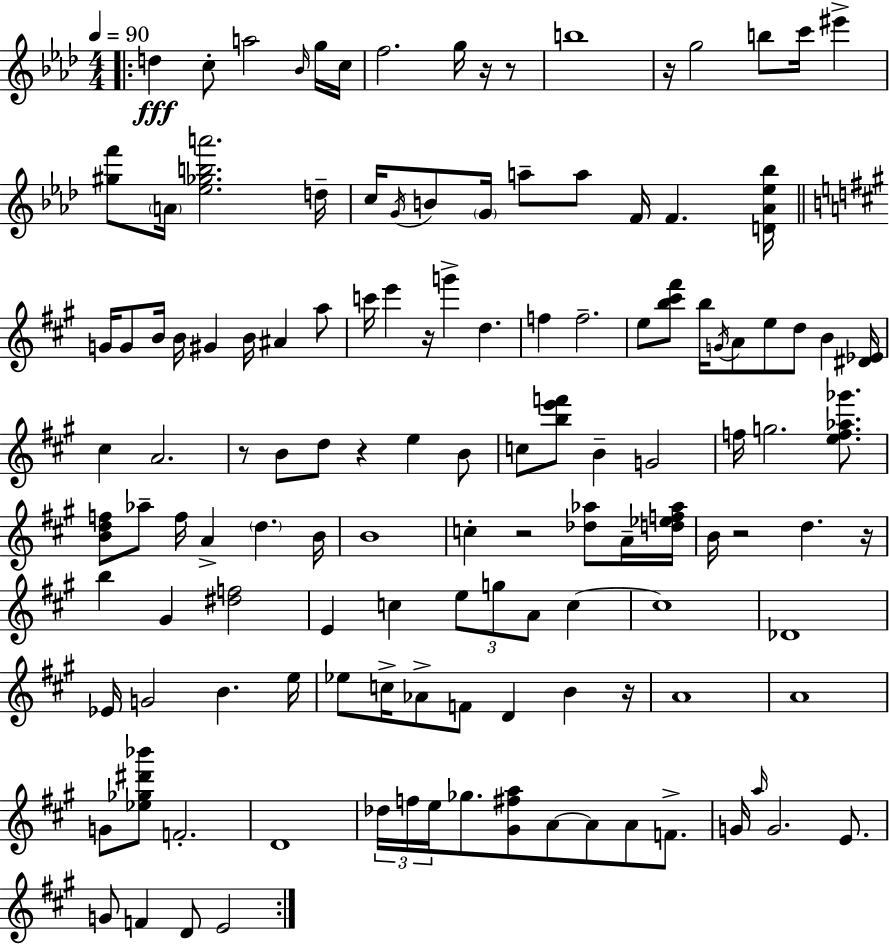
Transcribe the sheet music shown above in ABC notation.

X:1
T:
M:4/4
L:1/8
Q:1/4=90
K:Fm
|: !fff!=d2 .c =a4 {B/2} g/2 c/2 | f6 g/2 z/2 z | =b8 | z/2 g4 =b c'/2 !accent!^e'2 |
[^gf'] =A/2 [e_g=b=a']6 !tenuto!=d/2 | c/2 {/G/2} =B G/2 !tenuto!=a =a F/2 F3 [=D_Ae_b]/2 ||
K:A
=G/2 =G B/2 B/2 ^G2 B/2 ^A2 =a | =c'/2 e'2 z/2 !accent!=g'2 d3 | =f2 !tenuto!=f6 | e [bc'f'] b/2 {/=G/2} A e d B2 [^D_E]/2 |
c2 A6 | z B d z2 e2 B | =c [be'=f'] !tenuto!B2 =G4 | =f/2 =g6 [e=f_a_g']3/2 |
[Bd=f] !tenuto!_a =f/2 !accent!=A2 d3 B/2 | B8 | .=c2 z4 [_d_a] !tenuto!=A/2 [=d_e=f_a]/2 | B/2 z4 d3 z/2 |
b2 G2 [^d=f]4 | E2 =c2 (3e =g A =c2- | =c8 | _D8 |
_E/2 =G4 B3 =e/2 | _e !accent!=c/2 !accent!_A =F D2 B2 z/2 | A8 | A8 |
=G [_e_g^d'_b'] .=F6 | D8 | (3_d/2 =f/2 e/2 _g3/2 [^G^fa] A- A A !accent!=F3/2 | =G/2 {a/2} =G6 E3/2 |
=G =F2 D E4 :|